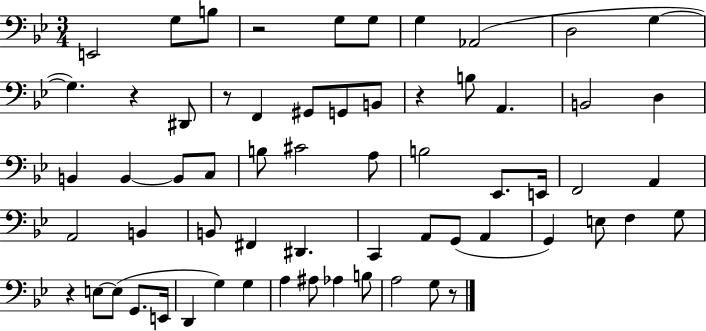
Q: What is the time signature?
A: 3/4